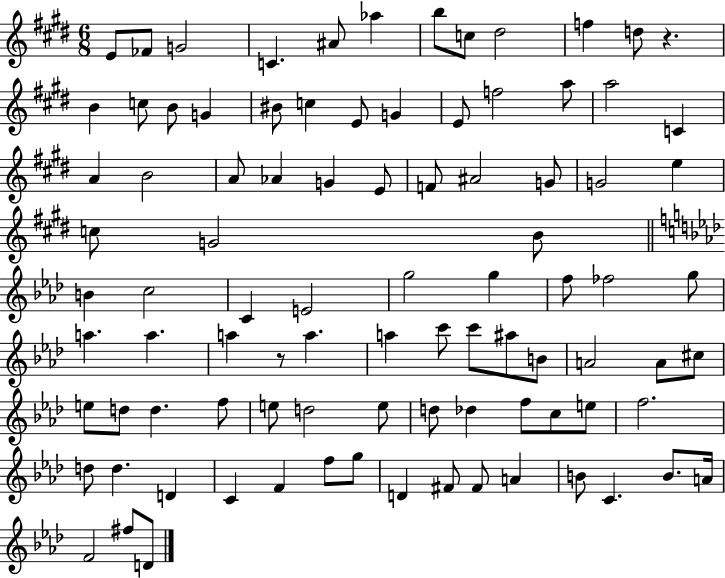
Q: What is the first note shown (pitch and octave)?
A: E4